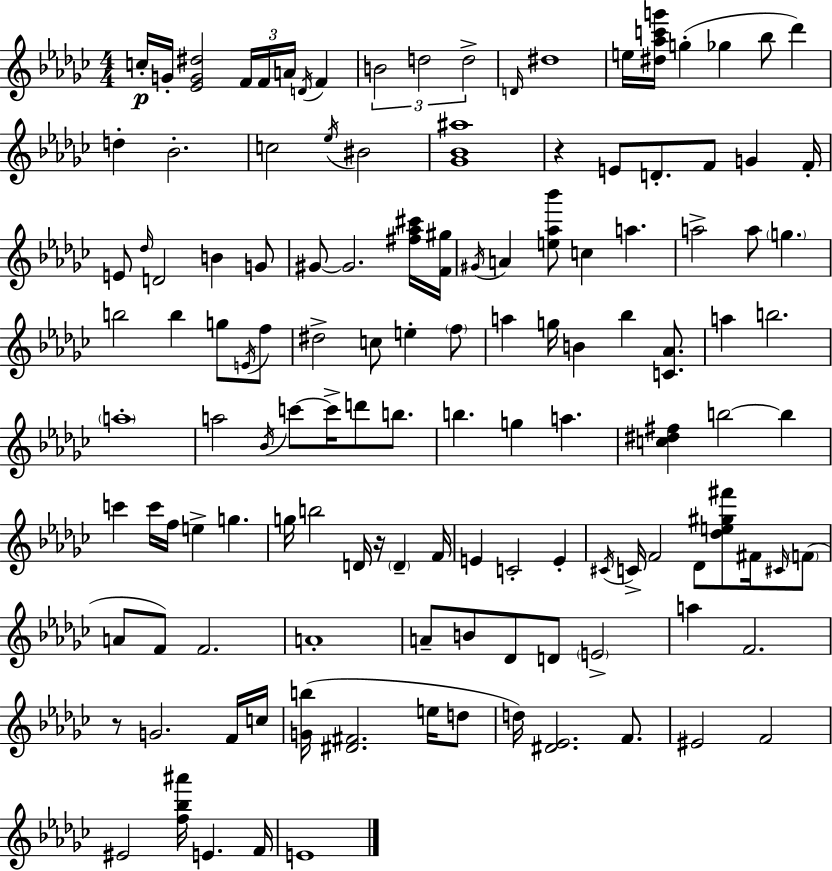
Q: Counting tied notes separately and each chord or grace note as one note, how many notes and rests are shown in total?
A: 128